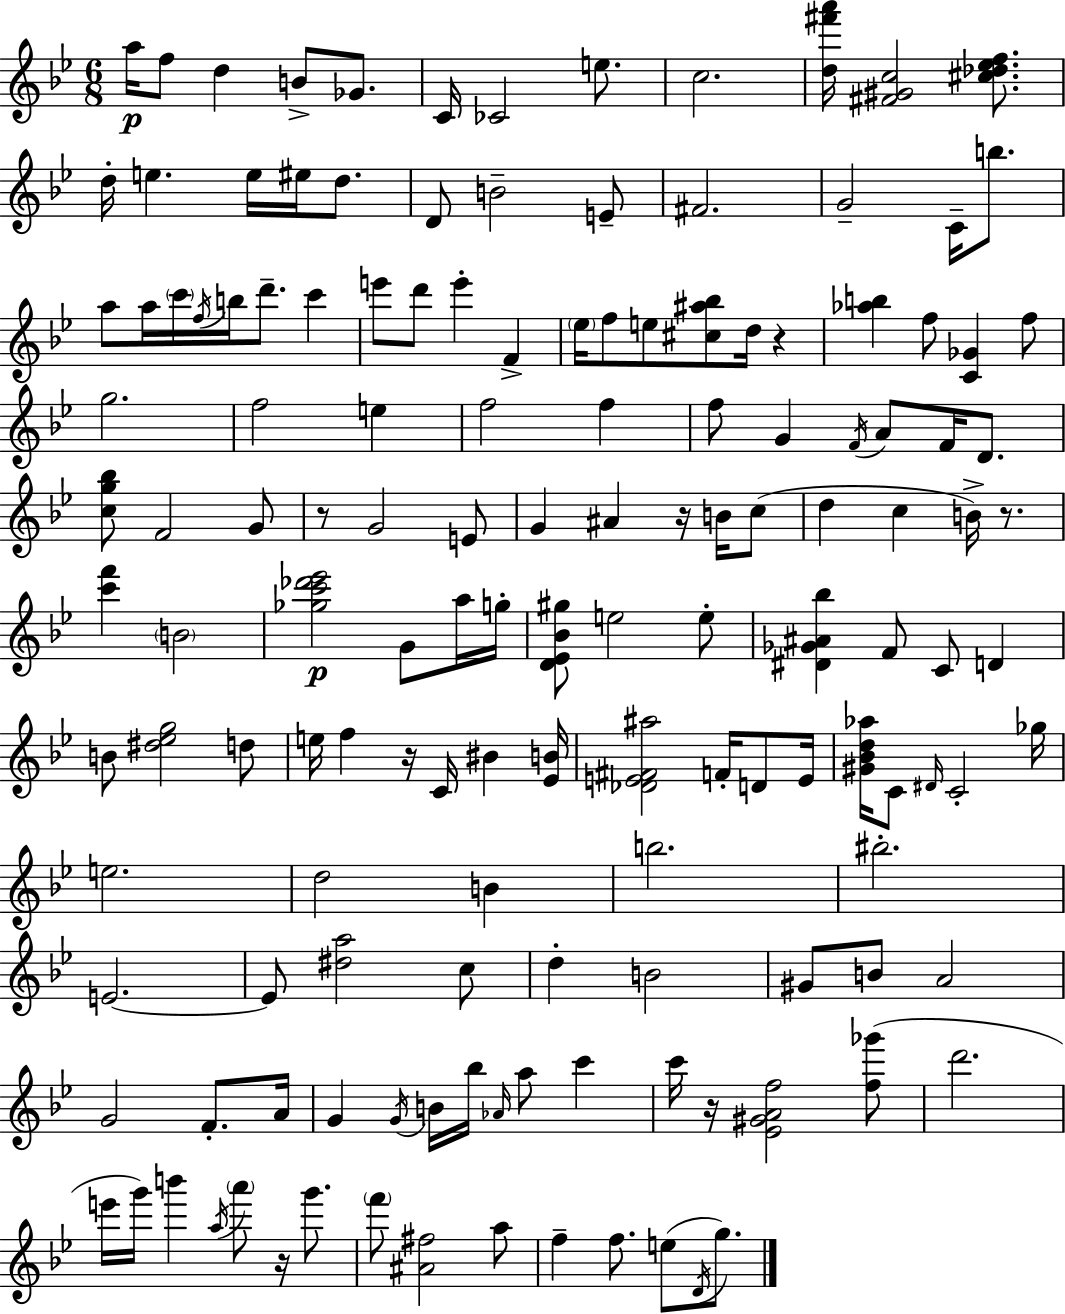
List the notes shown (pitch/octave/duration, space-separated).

A5/s F5/e D5/q B4/e Gb4/e. C4/s Cb4/h E5/e. C5/h. [D5,F#6,A6]/s [F#4,G#4,C5]/h [C#5,Db5,Eb5,F5]/e. D5/s E5/q. E5/s E#5/s D5/e. D4/e B4/h E4/e F#4/h. G4/h C4/s B5/e. A5/e A5/s C6/s {F5/s} B5/s D6/e. C6/q E6/e D6/e E6/q F4/q Eb5/s F5/e E5/e [C#5,A#5,Bb5]/e D5/s R/q [Ab5,B5]/q F5/e [C4,Gb4]/q F5/e G5/h. F5/h E5/q F5/h F5/q F5/e G4/q {F4/s} A4/e F4/s D4/e. [C5,G5,Bb5]/e F4/h G4/e R/e G4/h E4/e G4/q A#4/q R/s B4/s C5/e D5/q C5/q B4/s R/e. [C6,F6]/q B4/h [Gb5,C6,Db6,Eb6]/h G4/e A5/s G5/s [D4,Eb4,Bb4,G#5]/e E5/h E5/e [D#4,Gb4,A#4,Bb5]/q F4/e C4/e D4/q B4/e [D#5,Eb5,G5]/h D5/e E5/s F5/q R/s C4/s B#4/q [Eb4,B4]/s [Db4,E4,F#4,A#5]/h F4/s D4/e E4/s [G#4,Bb4,D5,Ab5]/s C4/e {D#4/s} C4/h Gb5/s E5/h. D5/h B4/q B5/h. B#5/h. E4/h. E4/e [D#5,A5]/h C5/e D5/q B4/h G#4/e B4/e A4/h G4/h F4/e. A4/s G4/q {G4/s} B4/s Bb5/s {Ab4/s} A5/e C6/q C6/s R/s [Eb4,G#4,A4,F5]/h [F5,Gb6]/e D6/h. E6/s G6/s B6/q {A5/s} A6/e R/s G6/e. F6/e [A#4,F#5]/h A5/e F5/q F5/e. E5/e {D4/s} G5/e.